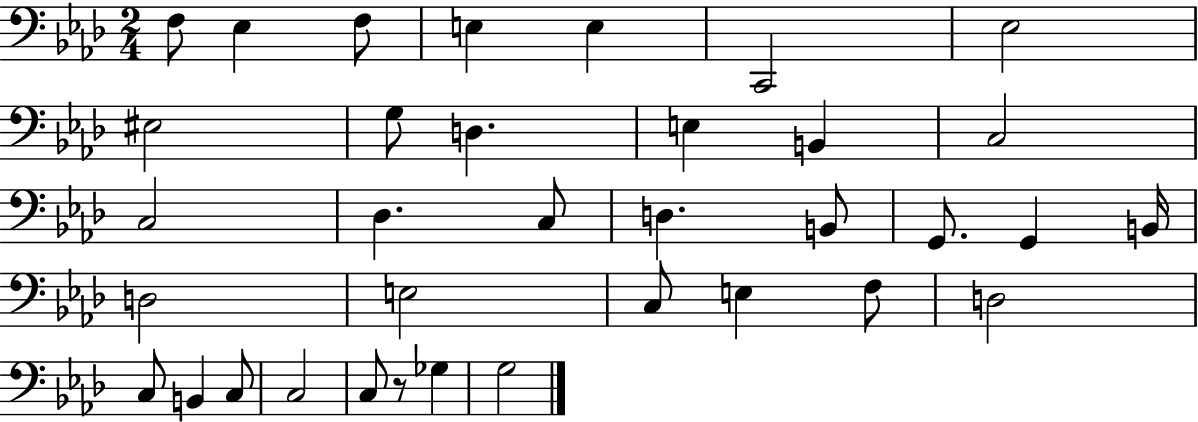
{
  \clef bass
  \numericTimeSignature
  \time 2/4
  \key aes \major
  f8 ees4 f8 | e4 e4 | c,2 | ees2 | \break eis2 | g8 d4. | e4 b,4 | c2 | \break c2 | des4. c8 | d4. b,8 | g,8. g,4 b,16 | \break d2 | e2 | c8 e4 f8 | d2 | \break c8 b,4 c8 | c2 | c8 r8 ges4 | g2 | \break \bar "|."
}